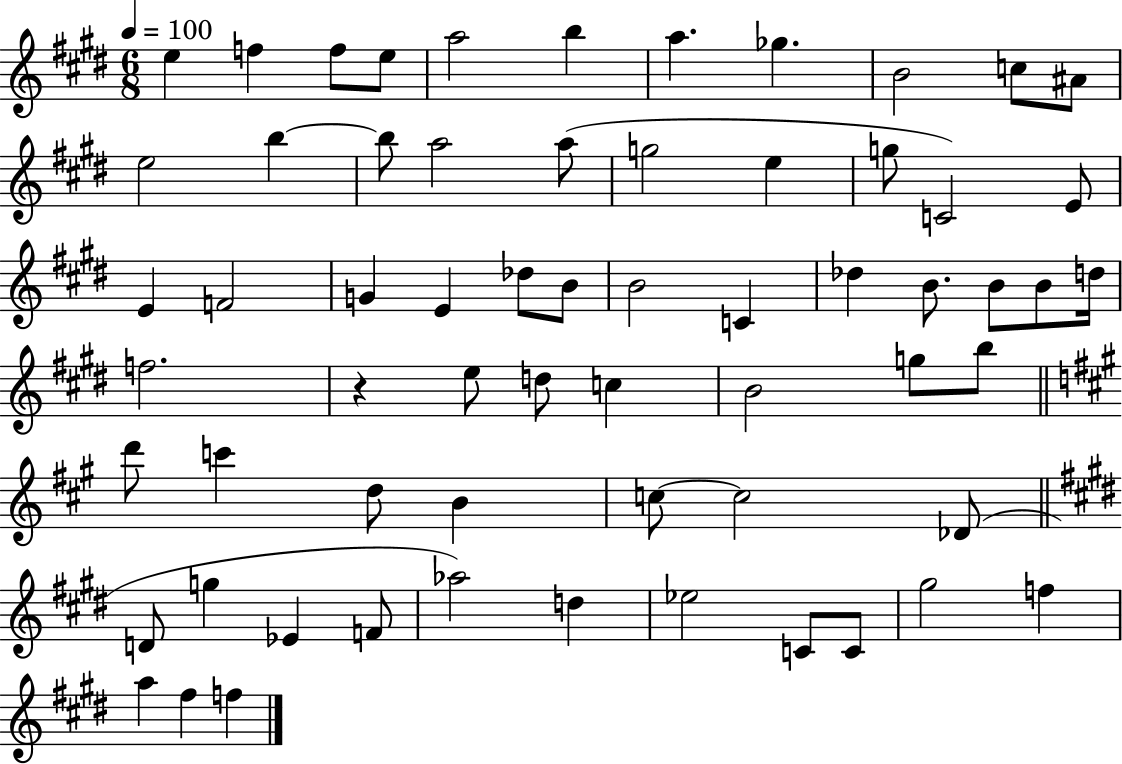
{
  \clef treble
  \numericTimeSignature
  \time 6/8
  \key e \major
  \tempo 4 = 100
  e''4 f''4 f''8 e''8 | a''2 b''4 | a''4. ges''4. | b'2 c''8 ais'8 | \break e''2 b''4~ | b''8 a''2 a''8( | g''2 e''4 | g''8 c'2) e'8 | \break e'4 f'2 | g'4 e'4 des''8 b'8 | b'2 c'4 | des''4 b'8. b'8 b'8 d''16 | \break f''2. | r4 e''8 d''8 c''4 | b'2 g''8 b''8 | \bar "||" \break \key a \major d'''8 c'''4 d''8 b'4 | c''8~ c''2 des'8( | \bar "||" \break \key e \major d'8 g''4 ees'4 f'8 | aes''2) d''4 | ees''2 c'8 c'8 | gis''2 f''4 | \break a''4 fis''4 f''4 | \bar "|."
}